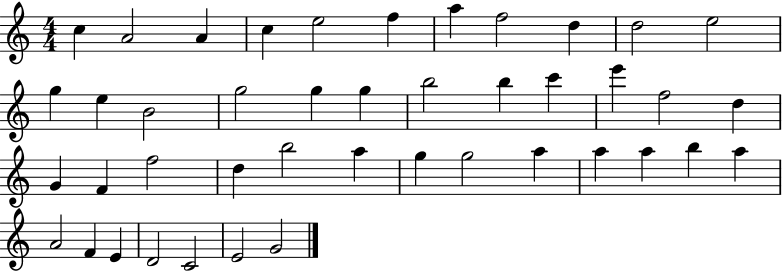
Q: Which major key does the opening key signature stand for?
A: C major